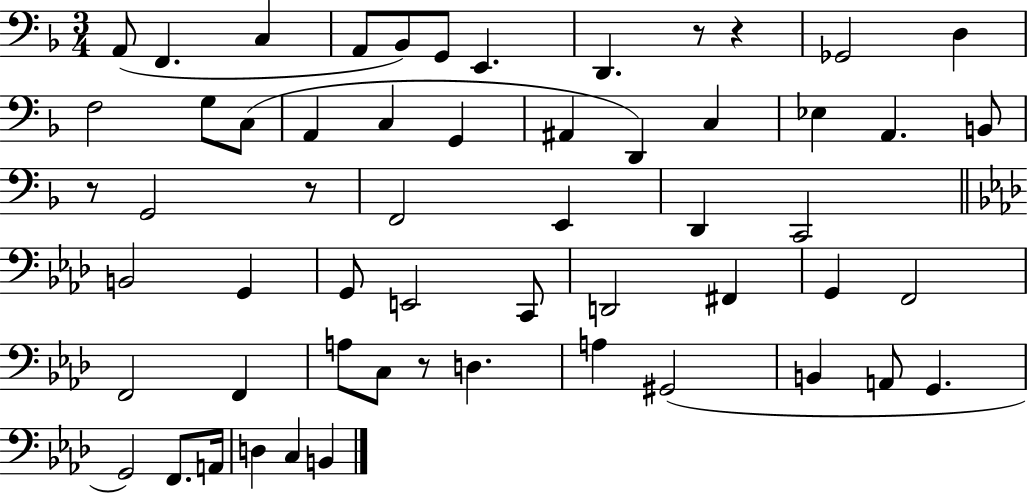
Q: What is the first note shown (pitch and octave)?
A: A2